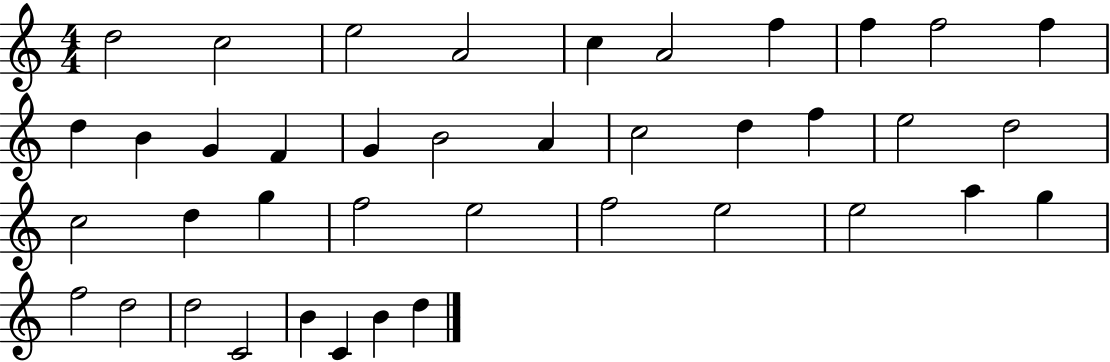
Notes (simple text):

D5/h C5/h E5/h A4/h C5/q A4/h F5/q F5/q F5/h F5/q D5/q B4/q G4/q F4/q G4/q B4/h A4/q C5/h D5/q F5/q E5/h D5/h C5/h D5/q G5/q F5/h E5/h F5/h E5/h E5/h A5/q G5/q F5/h D5/h D5/h C4/h B4/q C4/q B4/q D5/q